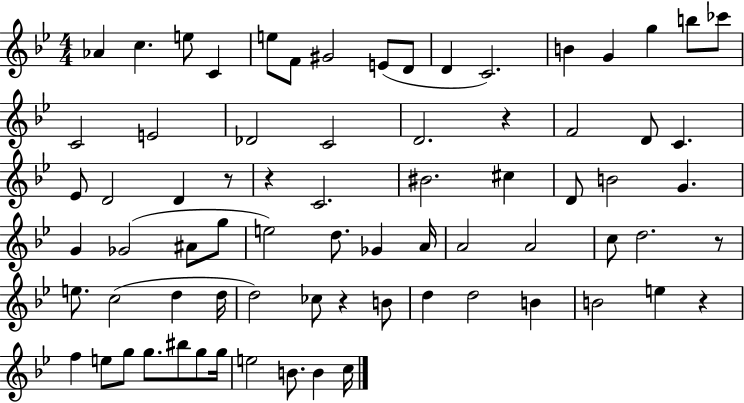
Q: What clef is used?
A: treble